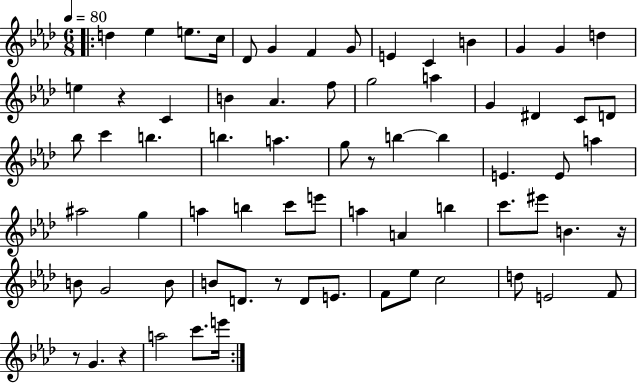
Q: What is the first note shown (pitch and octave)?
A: D5